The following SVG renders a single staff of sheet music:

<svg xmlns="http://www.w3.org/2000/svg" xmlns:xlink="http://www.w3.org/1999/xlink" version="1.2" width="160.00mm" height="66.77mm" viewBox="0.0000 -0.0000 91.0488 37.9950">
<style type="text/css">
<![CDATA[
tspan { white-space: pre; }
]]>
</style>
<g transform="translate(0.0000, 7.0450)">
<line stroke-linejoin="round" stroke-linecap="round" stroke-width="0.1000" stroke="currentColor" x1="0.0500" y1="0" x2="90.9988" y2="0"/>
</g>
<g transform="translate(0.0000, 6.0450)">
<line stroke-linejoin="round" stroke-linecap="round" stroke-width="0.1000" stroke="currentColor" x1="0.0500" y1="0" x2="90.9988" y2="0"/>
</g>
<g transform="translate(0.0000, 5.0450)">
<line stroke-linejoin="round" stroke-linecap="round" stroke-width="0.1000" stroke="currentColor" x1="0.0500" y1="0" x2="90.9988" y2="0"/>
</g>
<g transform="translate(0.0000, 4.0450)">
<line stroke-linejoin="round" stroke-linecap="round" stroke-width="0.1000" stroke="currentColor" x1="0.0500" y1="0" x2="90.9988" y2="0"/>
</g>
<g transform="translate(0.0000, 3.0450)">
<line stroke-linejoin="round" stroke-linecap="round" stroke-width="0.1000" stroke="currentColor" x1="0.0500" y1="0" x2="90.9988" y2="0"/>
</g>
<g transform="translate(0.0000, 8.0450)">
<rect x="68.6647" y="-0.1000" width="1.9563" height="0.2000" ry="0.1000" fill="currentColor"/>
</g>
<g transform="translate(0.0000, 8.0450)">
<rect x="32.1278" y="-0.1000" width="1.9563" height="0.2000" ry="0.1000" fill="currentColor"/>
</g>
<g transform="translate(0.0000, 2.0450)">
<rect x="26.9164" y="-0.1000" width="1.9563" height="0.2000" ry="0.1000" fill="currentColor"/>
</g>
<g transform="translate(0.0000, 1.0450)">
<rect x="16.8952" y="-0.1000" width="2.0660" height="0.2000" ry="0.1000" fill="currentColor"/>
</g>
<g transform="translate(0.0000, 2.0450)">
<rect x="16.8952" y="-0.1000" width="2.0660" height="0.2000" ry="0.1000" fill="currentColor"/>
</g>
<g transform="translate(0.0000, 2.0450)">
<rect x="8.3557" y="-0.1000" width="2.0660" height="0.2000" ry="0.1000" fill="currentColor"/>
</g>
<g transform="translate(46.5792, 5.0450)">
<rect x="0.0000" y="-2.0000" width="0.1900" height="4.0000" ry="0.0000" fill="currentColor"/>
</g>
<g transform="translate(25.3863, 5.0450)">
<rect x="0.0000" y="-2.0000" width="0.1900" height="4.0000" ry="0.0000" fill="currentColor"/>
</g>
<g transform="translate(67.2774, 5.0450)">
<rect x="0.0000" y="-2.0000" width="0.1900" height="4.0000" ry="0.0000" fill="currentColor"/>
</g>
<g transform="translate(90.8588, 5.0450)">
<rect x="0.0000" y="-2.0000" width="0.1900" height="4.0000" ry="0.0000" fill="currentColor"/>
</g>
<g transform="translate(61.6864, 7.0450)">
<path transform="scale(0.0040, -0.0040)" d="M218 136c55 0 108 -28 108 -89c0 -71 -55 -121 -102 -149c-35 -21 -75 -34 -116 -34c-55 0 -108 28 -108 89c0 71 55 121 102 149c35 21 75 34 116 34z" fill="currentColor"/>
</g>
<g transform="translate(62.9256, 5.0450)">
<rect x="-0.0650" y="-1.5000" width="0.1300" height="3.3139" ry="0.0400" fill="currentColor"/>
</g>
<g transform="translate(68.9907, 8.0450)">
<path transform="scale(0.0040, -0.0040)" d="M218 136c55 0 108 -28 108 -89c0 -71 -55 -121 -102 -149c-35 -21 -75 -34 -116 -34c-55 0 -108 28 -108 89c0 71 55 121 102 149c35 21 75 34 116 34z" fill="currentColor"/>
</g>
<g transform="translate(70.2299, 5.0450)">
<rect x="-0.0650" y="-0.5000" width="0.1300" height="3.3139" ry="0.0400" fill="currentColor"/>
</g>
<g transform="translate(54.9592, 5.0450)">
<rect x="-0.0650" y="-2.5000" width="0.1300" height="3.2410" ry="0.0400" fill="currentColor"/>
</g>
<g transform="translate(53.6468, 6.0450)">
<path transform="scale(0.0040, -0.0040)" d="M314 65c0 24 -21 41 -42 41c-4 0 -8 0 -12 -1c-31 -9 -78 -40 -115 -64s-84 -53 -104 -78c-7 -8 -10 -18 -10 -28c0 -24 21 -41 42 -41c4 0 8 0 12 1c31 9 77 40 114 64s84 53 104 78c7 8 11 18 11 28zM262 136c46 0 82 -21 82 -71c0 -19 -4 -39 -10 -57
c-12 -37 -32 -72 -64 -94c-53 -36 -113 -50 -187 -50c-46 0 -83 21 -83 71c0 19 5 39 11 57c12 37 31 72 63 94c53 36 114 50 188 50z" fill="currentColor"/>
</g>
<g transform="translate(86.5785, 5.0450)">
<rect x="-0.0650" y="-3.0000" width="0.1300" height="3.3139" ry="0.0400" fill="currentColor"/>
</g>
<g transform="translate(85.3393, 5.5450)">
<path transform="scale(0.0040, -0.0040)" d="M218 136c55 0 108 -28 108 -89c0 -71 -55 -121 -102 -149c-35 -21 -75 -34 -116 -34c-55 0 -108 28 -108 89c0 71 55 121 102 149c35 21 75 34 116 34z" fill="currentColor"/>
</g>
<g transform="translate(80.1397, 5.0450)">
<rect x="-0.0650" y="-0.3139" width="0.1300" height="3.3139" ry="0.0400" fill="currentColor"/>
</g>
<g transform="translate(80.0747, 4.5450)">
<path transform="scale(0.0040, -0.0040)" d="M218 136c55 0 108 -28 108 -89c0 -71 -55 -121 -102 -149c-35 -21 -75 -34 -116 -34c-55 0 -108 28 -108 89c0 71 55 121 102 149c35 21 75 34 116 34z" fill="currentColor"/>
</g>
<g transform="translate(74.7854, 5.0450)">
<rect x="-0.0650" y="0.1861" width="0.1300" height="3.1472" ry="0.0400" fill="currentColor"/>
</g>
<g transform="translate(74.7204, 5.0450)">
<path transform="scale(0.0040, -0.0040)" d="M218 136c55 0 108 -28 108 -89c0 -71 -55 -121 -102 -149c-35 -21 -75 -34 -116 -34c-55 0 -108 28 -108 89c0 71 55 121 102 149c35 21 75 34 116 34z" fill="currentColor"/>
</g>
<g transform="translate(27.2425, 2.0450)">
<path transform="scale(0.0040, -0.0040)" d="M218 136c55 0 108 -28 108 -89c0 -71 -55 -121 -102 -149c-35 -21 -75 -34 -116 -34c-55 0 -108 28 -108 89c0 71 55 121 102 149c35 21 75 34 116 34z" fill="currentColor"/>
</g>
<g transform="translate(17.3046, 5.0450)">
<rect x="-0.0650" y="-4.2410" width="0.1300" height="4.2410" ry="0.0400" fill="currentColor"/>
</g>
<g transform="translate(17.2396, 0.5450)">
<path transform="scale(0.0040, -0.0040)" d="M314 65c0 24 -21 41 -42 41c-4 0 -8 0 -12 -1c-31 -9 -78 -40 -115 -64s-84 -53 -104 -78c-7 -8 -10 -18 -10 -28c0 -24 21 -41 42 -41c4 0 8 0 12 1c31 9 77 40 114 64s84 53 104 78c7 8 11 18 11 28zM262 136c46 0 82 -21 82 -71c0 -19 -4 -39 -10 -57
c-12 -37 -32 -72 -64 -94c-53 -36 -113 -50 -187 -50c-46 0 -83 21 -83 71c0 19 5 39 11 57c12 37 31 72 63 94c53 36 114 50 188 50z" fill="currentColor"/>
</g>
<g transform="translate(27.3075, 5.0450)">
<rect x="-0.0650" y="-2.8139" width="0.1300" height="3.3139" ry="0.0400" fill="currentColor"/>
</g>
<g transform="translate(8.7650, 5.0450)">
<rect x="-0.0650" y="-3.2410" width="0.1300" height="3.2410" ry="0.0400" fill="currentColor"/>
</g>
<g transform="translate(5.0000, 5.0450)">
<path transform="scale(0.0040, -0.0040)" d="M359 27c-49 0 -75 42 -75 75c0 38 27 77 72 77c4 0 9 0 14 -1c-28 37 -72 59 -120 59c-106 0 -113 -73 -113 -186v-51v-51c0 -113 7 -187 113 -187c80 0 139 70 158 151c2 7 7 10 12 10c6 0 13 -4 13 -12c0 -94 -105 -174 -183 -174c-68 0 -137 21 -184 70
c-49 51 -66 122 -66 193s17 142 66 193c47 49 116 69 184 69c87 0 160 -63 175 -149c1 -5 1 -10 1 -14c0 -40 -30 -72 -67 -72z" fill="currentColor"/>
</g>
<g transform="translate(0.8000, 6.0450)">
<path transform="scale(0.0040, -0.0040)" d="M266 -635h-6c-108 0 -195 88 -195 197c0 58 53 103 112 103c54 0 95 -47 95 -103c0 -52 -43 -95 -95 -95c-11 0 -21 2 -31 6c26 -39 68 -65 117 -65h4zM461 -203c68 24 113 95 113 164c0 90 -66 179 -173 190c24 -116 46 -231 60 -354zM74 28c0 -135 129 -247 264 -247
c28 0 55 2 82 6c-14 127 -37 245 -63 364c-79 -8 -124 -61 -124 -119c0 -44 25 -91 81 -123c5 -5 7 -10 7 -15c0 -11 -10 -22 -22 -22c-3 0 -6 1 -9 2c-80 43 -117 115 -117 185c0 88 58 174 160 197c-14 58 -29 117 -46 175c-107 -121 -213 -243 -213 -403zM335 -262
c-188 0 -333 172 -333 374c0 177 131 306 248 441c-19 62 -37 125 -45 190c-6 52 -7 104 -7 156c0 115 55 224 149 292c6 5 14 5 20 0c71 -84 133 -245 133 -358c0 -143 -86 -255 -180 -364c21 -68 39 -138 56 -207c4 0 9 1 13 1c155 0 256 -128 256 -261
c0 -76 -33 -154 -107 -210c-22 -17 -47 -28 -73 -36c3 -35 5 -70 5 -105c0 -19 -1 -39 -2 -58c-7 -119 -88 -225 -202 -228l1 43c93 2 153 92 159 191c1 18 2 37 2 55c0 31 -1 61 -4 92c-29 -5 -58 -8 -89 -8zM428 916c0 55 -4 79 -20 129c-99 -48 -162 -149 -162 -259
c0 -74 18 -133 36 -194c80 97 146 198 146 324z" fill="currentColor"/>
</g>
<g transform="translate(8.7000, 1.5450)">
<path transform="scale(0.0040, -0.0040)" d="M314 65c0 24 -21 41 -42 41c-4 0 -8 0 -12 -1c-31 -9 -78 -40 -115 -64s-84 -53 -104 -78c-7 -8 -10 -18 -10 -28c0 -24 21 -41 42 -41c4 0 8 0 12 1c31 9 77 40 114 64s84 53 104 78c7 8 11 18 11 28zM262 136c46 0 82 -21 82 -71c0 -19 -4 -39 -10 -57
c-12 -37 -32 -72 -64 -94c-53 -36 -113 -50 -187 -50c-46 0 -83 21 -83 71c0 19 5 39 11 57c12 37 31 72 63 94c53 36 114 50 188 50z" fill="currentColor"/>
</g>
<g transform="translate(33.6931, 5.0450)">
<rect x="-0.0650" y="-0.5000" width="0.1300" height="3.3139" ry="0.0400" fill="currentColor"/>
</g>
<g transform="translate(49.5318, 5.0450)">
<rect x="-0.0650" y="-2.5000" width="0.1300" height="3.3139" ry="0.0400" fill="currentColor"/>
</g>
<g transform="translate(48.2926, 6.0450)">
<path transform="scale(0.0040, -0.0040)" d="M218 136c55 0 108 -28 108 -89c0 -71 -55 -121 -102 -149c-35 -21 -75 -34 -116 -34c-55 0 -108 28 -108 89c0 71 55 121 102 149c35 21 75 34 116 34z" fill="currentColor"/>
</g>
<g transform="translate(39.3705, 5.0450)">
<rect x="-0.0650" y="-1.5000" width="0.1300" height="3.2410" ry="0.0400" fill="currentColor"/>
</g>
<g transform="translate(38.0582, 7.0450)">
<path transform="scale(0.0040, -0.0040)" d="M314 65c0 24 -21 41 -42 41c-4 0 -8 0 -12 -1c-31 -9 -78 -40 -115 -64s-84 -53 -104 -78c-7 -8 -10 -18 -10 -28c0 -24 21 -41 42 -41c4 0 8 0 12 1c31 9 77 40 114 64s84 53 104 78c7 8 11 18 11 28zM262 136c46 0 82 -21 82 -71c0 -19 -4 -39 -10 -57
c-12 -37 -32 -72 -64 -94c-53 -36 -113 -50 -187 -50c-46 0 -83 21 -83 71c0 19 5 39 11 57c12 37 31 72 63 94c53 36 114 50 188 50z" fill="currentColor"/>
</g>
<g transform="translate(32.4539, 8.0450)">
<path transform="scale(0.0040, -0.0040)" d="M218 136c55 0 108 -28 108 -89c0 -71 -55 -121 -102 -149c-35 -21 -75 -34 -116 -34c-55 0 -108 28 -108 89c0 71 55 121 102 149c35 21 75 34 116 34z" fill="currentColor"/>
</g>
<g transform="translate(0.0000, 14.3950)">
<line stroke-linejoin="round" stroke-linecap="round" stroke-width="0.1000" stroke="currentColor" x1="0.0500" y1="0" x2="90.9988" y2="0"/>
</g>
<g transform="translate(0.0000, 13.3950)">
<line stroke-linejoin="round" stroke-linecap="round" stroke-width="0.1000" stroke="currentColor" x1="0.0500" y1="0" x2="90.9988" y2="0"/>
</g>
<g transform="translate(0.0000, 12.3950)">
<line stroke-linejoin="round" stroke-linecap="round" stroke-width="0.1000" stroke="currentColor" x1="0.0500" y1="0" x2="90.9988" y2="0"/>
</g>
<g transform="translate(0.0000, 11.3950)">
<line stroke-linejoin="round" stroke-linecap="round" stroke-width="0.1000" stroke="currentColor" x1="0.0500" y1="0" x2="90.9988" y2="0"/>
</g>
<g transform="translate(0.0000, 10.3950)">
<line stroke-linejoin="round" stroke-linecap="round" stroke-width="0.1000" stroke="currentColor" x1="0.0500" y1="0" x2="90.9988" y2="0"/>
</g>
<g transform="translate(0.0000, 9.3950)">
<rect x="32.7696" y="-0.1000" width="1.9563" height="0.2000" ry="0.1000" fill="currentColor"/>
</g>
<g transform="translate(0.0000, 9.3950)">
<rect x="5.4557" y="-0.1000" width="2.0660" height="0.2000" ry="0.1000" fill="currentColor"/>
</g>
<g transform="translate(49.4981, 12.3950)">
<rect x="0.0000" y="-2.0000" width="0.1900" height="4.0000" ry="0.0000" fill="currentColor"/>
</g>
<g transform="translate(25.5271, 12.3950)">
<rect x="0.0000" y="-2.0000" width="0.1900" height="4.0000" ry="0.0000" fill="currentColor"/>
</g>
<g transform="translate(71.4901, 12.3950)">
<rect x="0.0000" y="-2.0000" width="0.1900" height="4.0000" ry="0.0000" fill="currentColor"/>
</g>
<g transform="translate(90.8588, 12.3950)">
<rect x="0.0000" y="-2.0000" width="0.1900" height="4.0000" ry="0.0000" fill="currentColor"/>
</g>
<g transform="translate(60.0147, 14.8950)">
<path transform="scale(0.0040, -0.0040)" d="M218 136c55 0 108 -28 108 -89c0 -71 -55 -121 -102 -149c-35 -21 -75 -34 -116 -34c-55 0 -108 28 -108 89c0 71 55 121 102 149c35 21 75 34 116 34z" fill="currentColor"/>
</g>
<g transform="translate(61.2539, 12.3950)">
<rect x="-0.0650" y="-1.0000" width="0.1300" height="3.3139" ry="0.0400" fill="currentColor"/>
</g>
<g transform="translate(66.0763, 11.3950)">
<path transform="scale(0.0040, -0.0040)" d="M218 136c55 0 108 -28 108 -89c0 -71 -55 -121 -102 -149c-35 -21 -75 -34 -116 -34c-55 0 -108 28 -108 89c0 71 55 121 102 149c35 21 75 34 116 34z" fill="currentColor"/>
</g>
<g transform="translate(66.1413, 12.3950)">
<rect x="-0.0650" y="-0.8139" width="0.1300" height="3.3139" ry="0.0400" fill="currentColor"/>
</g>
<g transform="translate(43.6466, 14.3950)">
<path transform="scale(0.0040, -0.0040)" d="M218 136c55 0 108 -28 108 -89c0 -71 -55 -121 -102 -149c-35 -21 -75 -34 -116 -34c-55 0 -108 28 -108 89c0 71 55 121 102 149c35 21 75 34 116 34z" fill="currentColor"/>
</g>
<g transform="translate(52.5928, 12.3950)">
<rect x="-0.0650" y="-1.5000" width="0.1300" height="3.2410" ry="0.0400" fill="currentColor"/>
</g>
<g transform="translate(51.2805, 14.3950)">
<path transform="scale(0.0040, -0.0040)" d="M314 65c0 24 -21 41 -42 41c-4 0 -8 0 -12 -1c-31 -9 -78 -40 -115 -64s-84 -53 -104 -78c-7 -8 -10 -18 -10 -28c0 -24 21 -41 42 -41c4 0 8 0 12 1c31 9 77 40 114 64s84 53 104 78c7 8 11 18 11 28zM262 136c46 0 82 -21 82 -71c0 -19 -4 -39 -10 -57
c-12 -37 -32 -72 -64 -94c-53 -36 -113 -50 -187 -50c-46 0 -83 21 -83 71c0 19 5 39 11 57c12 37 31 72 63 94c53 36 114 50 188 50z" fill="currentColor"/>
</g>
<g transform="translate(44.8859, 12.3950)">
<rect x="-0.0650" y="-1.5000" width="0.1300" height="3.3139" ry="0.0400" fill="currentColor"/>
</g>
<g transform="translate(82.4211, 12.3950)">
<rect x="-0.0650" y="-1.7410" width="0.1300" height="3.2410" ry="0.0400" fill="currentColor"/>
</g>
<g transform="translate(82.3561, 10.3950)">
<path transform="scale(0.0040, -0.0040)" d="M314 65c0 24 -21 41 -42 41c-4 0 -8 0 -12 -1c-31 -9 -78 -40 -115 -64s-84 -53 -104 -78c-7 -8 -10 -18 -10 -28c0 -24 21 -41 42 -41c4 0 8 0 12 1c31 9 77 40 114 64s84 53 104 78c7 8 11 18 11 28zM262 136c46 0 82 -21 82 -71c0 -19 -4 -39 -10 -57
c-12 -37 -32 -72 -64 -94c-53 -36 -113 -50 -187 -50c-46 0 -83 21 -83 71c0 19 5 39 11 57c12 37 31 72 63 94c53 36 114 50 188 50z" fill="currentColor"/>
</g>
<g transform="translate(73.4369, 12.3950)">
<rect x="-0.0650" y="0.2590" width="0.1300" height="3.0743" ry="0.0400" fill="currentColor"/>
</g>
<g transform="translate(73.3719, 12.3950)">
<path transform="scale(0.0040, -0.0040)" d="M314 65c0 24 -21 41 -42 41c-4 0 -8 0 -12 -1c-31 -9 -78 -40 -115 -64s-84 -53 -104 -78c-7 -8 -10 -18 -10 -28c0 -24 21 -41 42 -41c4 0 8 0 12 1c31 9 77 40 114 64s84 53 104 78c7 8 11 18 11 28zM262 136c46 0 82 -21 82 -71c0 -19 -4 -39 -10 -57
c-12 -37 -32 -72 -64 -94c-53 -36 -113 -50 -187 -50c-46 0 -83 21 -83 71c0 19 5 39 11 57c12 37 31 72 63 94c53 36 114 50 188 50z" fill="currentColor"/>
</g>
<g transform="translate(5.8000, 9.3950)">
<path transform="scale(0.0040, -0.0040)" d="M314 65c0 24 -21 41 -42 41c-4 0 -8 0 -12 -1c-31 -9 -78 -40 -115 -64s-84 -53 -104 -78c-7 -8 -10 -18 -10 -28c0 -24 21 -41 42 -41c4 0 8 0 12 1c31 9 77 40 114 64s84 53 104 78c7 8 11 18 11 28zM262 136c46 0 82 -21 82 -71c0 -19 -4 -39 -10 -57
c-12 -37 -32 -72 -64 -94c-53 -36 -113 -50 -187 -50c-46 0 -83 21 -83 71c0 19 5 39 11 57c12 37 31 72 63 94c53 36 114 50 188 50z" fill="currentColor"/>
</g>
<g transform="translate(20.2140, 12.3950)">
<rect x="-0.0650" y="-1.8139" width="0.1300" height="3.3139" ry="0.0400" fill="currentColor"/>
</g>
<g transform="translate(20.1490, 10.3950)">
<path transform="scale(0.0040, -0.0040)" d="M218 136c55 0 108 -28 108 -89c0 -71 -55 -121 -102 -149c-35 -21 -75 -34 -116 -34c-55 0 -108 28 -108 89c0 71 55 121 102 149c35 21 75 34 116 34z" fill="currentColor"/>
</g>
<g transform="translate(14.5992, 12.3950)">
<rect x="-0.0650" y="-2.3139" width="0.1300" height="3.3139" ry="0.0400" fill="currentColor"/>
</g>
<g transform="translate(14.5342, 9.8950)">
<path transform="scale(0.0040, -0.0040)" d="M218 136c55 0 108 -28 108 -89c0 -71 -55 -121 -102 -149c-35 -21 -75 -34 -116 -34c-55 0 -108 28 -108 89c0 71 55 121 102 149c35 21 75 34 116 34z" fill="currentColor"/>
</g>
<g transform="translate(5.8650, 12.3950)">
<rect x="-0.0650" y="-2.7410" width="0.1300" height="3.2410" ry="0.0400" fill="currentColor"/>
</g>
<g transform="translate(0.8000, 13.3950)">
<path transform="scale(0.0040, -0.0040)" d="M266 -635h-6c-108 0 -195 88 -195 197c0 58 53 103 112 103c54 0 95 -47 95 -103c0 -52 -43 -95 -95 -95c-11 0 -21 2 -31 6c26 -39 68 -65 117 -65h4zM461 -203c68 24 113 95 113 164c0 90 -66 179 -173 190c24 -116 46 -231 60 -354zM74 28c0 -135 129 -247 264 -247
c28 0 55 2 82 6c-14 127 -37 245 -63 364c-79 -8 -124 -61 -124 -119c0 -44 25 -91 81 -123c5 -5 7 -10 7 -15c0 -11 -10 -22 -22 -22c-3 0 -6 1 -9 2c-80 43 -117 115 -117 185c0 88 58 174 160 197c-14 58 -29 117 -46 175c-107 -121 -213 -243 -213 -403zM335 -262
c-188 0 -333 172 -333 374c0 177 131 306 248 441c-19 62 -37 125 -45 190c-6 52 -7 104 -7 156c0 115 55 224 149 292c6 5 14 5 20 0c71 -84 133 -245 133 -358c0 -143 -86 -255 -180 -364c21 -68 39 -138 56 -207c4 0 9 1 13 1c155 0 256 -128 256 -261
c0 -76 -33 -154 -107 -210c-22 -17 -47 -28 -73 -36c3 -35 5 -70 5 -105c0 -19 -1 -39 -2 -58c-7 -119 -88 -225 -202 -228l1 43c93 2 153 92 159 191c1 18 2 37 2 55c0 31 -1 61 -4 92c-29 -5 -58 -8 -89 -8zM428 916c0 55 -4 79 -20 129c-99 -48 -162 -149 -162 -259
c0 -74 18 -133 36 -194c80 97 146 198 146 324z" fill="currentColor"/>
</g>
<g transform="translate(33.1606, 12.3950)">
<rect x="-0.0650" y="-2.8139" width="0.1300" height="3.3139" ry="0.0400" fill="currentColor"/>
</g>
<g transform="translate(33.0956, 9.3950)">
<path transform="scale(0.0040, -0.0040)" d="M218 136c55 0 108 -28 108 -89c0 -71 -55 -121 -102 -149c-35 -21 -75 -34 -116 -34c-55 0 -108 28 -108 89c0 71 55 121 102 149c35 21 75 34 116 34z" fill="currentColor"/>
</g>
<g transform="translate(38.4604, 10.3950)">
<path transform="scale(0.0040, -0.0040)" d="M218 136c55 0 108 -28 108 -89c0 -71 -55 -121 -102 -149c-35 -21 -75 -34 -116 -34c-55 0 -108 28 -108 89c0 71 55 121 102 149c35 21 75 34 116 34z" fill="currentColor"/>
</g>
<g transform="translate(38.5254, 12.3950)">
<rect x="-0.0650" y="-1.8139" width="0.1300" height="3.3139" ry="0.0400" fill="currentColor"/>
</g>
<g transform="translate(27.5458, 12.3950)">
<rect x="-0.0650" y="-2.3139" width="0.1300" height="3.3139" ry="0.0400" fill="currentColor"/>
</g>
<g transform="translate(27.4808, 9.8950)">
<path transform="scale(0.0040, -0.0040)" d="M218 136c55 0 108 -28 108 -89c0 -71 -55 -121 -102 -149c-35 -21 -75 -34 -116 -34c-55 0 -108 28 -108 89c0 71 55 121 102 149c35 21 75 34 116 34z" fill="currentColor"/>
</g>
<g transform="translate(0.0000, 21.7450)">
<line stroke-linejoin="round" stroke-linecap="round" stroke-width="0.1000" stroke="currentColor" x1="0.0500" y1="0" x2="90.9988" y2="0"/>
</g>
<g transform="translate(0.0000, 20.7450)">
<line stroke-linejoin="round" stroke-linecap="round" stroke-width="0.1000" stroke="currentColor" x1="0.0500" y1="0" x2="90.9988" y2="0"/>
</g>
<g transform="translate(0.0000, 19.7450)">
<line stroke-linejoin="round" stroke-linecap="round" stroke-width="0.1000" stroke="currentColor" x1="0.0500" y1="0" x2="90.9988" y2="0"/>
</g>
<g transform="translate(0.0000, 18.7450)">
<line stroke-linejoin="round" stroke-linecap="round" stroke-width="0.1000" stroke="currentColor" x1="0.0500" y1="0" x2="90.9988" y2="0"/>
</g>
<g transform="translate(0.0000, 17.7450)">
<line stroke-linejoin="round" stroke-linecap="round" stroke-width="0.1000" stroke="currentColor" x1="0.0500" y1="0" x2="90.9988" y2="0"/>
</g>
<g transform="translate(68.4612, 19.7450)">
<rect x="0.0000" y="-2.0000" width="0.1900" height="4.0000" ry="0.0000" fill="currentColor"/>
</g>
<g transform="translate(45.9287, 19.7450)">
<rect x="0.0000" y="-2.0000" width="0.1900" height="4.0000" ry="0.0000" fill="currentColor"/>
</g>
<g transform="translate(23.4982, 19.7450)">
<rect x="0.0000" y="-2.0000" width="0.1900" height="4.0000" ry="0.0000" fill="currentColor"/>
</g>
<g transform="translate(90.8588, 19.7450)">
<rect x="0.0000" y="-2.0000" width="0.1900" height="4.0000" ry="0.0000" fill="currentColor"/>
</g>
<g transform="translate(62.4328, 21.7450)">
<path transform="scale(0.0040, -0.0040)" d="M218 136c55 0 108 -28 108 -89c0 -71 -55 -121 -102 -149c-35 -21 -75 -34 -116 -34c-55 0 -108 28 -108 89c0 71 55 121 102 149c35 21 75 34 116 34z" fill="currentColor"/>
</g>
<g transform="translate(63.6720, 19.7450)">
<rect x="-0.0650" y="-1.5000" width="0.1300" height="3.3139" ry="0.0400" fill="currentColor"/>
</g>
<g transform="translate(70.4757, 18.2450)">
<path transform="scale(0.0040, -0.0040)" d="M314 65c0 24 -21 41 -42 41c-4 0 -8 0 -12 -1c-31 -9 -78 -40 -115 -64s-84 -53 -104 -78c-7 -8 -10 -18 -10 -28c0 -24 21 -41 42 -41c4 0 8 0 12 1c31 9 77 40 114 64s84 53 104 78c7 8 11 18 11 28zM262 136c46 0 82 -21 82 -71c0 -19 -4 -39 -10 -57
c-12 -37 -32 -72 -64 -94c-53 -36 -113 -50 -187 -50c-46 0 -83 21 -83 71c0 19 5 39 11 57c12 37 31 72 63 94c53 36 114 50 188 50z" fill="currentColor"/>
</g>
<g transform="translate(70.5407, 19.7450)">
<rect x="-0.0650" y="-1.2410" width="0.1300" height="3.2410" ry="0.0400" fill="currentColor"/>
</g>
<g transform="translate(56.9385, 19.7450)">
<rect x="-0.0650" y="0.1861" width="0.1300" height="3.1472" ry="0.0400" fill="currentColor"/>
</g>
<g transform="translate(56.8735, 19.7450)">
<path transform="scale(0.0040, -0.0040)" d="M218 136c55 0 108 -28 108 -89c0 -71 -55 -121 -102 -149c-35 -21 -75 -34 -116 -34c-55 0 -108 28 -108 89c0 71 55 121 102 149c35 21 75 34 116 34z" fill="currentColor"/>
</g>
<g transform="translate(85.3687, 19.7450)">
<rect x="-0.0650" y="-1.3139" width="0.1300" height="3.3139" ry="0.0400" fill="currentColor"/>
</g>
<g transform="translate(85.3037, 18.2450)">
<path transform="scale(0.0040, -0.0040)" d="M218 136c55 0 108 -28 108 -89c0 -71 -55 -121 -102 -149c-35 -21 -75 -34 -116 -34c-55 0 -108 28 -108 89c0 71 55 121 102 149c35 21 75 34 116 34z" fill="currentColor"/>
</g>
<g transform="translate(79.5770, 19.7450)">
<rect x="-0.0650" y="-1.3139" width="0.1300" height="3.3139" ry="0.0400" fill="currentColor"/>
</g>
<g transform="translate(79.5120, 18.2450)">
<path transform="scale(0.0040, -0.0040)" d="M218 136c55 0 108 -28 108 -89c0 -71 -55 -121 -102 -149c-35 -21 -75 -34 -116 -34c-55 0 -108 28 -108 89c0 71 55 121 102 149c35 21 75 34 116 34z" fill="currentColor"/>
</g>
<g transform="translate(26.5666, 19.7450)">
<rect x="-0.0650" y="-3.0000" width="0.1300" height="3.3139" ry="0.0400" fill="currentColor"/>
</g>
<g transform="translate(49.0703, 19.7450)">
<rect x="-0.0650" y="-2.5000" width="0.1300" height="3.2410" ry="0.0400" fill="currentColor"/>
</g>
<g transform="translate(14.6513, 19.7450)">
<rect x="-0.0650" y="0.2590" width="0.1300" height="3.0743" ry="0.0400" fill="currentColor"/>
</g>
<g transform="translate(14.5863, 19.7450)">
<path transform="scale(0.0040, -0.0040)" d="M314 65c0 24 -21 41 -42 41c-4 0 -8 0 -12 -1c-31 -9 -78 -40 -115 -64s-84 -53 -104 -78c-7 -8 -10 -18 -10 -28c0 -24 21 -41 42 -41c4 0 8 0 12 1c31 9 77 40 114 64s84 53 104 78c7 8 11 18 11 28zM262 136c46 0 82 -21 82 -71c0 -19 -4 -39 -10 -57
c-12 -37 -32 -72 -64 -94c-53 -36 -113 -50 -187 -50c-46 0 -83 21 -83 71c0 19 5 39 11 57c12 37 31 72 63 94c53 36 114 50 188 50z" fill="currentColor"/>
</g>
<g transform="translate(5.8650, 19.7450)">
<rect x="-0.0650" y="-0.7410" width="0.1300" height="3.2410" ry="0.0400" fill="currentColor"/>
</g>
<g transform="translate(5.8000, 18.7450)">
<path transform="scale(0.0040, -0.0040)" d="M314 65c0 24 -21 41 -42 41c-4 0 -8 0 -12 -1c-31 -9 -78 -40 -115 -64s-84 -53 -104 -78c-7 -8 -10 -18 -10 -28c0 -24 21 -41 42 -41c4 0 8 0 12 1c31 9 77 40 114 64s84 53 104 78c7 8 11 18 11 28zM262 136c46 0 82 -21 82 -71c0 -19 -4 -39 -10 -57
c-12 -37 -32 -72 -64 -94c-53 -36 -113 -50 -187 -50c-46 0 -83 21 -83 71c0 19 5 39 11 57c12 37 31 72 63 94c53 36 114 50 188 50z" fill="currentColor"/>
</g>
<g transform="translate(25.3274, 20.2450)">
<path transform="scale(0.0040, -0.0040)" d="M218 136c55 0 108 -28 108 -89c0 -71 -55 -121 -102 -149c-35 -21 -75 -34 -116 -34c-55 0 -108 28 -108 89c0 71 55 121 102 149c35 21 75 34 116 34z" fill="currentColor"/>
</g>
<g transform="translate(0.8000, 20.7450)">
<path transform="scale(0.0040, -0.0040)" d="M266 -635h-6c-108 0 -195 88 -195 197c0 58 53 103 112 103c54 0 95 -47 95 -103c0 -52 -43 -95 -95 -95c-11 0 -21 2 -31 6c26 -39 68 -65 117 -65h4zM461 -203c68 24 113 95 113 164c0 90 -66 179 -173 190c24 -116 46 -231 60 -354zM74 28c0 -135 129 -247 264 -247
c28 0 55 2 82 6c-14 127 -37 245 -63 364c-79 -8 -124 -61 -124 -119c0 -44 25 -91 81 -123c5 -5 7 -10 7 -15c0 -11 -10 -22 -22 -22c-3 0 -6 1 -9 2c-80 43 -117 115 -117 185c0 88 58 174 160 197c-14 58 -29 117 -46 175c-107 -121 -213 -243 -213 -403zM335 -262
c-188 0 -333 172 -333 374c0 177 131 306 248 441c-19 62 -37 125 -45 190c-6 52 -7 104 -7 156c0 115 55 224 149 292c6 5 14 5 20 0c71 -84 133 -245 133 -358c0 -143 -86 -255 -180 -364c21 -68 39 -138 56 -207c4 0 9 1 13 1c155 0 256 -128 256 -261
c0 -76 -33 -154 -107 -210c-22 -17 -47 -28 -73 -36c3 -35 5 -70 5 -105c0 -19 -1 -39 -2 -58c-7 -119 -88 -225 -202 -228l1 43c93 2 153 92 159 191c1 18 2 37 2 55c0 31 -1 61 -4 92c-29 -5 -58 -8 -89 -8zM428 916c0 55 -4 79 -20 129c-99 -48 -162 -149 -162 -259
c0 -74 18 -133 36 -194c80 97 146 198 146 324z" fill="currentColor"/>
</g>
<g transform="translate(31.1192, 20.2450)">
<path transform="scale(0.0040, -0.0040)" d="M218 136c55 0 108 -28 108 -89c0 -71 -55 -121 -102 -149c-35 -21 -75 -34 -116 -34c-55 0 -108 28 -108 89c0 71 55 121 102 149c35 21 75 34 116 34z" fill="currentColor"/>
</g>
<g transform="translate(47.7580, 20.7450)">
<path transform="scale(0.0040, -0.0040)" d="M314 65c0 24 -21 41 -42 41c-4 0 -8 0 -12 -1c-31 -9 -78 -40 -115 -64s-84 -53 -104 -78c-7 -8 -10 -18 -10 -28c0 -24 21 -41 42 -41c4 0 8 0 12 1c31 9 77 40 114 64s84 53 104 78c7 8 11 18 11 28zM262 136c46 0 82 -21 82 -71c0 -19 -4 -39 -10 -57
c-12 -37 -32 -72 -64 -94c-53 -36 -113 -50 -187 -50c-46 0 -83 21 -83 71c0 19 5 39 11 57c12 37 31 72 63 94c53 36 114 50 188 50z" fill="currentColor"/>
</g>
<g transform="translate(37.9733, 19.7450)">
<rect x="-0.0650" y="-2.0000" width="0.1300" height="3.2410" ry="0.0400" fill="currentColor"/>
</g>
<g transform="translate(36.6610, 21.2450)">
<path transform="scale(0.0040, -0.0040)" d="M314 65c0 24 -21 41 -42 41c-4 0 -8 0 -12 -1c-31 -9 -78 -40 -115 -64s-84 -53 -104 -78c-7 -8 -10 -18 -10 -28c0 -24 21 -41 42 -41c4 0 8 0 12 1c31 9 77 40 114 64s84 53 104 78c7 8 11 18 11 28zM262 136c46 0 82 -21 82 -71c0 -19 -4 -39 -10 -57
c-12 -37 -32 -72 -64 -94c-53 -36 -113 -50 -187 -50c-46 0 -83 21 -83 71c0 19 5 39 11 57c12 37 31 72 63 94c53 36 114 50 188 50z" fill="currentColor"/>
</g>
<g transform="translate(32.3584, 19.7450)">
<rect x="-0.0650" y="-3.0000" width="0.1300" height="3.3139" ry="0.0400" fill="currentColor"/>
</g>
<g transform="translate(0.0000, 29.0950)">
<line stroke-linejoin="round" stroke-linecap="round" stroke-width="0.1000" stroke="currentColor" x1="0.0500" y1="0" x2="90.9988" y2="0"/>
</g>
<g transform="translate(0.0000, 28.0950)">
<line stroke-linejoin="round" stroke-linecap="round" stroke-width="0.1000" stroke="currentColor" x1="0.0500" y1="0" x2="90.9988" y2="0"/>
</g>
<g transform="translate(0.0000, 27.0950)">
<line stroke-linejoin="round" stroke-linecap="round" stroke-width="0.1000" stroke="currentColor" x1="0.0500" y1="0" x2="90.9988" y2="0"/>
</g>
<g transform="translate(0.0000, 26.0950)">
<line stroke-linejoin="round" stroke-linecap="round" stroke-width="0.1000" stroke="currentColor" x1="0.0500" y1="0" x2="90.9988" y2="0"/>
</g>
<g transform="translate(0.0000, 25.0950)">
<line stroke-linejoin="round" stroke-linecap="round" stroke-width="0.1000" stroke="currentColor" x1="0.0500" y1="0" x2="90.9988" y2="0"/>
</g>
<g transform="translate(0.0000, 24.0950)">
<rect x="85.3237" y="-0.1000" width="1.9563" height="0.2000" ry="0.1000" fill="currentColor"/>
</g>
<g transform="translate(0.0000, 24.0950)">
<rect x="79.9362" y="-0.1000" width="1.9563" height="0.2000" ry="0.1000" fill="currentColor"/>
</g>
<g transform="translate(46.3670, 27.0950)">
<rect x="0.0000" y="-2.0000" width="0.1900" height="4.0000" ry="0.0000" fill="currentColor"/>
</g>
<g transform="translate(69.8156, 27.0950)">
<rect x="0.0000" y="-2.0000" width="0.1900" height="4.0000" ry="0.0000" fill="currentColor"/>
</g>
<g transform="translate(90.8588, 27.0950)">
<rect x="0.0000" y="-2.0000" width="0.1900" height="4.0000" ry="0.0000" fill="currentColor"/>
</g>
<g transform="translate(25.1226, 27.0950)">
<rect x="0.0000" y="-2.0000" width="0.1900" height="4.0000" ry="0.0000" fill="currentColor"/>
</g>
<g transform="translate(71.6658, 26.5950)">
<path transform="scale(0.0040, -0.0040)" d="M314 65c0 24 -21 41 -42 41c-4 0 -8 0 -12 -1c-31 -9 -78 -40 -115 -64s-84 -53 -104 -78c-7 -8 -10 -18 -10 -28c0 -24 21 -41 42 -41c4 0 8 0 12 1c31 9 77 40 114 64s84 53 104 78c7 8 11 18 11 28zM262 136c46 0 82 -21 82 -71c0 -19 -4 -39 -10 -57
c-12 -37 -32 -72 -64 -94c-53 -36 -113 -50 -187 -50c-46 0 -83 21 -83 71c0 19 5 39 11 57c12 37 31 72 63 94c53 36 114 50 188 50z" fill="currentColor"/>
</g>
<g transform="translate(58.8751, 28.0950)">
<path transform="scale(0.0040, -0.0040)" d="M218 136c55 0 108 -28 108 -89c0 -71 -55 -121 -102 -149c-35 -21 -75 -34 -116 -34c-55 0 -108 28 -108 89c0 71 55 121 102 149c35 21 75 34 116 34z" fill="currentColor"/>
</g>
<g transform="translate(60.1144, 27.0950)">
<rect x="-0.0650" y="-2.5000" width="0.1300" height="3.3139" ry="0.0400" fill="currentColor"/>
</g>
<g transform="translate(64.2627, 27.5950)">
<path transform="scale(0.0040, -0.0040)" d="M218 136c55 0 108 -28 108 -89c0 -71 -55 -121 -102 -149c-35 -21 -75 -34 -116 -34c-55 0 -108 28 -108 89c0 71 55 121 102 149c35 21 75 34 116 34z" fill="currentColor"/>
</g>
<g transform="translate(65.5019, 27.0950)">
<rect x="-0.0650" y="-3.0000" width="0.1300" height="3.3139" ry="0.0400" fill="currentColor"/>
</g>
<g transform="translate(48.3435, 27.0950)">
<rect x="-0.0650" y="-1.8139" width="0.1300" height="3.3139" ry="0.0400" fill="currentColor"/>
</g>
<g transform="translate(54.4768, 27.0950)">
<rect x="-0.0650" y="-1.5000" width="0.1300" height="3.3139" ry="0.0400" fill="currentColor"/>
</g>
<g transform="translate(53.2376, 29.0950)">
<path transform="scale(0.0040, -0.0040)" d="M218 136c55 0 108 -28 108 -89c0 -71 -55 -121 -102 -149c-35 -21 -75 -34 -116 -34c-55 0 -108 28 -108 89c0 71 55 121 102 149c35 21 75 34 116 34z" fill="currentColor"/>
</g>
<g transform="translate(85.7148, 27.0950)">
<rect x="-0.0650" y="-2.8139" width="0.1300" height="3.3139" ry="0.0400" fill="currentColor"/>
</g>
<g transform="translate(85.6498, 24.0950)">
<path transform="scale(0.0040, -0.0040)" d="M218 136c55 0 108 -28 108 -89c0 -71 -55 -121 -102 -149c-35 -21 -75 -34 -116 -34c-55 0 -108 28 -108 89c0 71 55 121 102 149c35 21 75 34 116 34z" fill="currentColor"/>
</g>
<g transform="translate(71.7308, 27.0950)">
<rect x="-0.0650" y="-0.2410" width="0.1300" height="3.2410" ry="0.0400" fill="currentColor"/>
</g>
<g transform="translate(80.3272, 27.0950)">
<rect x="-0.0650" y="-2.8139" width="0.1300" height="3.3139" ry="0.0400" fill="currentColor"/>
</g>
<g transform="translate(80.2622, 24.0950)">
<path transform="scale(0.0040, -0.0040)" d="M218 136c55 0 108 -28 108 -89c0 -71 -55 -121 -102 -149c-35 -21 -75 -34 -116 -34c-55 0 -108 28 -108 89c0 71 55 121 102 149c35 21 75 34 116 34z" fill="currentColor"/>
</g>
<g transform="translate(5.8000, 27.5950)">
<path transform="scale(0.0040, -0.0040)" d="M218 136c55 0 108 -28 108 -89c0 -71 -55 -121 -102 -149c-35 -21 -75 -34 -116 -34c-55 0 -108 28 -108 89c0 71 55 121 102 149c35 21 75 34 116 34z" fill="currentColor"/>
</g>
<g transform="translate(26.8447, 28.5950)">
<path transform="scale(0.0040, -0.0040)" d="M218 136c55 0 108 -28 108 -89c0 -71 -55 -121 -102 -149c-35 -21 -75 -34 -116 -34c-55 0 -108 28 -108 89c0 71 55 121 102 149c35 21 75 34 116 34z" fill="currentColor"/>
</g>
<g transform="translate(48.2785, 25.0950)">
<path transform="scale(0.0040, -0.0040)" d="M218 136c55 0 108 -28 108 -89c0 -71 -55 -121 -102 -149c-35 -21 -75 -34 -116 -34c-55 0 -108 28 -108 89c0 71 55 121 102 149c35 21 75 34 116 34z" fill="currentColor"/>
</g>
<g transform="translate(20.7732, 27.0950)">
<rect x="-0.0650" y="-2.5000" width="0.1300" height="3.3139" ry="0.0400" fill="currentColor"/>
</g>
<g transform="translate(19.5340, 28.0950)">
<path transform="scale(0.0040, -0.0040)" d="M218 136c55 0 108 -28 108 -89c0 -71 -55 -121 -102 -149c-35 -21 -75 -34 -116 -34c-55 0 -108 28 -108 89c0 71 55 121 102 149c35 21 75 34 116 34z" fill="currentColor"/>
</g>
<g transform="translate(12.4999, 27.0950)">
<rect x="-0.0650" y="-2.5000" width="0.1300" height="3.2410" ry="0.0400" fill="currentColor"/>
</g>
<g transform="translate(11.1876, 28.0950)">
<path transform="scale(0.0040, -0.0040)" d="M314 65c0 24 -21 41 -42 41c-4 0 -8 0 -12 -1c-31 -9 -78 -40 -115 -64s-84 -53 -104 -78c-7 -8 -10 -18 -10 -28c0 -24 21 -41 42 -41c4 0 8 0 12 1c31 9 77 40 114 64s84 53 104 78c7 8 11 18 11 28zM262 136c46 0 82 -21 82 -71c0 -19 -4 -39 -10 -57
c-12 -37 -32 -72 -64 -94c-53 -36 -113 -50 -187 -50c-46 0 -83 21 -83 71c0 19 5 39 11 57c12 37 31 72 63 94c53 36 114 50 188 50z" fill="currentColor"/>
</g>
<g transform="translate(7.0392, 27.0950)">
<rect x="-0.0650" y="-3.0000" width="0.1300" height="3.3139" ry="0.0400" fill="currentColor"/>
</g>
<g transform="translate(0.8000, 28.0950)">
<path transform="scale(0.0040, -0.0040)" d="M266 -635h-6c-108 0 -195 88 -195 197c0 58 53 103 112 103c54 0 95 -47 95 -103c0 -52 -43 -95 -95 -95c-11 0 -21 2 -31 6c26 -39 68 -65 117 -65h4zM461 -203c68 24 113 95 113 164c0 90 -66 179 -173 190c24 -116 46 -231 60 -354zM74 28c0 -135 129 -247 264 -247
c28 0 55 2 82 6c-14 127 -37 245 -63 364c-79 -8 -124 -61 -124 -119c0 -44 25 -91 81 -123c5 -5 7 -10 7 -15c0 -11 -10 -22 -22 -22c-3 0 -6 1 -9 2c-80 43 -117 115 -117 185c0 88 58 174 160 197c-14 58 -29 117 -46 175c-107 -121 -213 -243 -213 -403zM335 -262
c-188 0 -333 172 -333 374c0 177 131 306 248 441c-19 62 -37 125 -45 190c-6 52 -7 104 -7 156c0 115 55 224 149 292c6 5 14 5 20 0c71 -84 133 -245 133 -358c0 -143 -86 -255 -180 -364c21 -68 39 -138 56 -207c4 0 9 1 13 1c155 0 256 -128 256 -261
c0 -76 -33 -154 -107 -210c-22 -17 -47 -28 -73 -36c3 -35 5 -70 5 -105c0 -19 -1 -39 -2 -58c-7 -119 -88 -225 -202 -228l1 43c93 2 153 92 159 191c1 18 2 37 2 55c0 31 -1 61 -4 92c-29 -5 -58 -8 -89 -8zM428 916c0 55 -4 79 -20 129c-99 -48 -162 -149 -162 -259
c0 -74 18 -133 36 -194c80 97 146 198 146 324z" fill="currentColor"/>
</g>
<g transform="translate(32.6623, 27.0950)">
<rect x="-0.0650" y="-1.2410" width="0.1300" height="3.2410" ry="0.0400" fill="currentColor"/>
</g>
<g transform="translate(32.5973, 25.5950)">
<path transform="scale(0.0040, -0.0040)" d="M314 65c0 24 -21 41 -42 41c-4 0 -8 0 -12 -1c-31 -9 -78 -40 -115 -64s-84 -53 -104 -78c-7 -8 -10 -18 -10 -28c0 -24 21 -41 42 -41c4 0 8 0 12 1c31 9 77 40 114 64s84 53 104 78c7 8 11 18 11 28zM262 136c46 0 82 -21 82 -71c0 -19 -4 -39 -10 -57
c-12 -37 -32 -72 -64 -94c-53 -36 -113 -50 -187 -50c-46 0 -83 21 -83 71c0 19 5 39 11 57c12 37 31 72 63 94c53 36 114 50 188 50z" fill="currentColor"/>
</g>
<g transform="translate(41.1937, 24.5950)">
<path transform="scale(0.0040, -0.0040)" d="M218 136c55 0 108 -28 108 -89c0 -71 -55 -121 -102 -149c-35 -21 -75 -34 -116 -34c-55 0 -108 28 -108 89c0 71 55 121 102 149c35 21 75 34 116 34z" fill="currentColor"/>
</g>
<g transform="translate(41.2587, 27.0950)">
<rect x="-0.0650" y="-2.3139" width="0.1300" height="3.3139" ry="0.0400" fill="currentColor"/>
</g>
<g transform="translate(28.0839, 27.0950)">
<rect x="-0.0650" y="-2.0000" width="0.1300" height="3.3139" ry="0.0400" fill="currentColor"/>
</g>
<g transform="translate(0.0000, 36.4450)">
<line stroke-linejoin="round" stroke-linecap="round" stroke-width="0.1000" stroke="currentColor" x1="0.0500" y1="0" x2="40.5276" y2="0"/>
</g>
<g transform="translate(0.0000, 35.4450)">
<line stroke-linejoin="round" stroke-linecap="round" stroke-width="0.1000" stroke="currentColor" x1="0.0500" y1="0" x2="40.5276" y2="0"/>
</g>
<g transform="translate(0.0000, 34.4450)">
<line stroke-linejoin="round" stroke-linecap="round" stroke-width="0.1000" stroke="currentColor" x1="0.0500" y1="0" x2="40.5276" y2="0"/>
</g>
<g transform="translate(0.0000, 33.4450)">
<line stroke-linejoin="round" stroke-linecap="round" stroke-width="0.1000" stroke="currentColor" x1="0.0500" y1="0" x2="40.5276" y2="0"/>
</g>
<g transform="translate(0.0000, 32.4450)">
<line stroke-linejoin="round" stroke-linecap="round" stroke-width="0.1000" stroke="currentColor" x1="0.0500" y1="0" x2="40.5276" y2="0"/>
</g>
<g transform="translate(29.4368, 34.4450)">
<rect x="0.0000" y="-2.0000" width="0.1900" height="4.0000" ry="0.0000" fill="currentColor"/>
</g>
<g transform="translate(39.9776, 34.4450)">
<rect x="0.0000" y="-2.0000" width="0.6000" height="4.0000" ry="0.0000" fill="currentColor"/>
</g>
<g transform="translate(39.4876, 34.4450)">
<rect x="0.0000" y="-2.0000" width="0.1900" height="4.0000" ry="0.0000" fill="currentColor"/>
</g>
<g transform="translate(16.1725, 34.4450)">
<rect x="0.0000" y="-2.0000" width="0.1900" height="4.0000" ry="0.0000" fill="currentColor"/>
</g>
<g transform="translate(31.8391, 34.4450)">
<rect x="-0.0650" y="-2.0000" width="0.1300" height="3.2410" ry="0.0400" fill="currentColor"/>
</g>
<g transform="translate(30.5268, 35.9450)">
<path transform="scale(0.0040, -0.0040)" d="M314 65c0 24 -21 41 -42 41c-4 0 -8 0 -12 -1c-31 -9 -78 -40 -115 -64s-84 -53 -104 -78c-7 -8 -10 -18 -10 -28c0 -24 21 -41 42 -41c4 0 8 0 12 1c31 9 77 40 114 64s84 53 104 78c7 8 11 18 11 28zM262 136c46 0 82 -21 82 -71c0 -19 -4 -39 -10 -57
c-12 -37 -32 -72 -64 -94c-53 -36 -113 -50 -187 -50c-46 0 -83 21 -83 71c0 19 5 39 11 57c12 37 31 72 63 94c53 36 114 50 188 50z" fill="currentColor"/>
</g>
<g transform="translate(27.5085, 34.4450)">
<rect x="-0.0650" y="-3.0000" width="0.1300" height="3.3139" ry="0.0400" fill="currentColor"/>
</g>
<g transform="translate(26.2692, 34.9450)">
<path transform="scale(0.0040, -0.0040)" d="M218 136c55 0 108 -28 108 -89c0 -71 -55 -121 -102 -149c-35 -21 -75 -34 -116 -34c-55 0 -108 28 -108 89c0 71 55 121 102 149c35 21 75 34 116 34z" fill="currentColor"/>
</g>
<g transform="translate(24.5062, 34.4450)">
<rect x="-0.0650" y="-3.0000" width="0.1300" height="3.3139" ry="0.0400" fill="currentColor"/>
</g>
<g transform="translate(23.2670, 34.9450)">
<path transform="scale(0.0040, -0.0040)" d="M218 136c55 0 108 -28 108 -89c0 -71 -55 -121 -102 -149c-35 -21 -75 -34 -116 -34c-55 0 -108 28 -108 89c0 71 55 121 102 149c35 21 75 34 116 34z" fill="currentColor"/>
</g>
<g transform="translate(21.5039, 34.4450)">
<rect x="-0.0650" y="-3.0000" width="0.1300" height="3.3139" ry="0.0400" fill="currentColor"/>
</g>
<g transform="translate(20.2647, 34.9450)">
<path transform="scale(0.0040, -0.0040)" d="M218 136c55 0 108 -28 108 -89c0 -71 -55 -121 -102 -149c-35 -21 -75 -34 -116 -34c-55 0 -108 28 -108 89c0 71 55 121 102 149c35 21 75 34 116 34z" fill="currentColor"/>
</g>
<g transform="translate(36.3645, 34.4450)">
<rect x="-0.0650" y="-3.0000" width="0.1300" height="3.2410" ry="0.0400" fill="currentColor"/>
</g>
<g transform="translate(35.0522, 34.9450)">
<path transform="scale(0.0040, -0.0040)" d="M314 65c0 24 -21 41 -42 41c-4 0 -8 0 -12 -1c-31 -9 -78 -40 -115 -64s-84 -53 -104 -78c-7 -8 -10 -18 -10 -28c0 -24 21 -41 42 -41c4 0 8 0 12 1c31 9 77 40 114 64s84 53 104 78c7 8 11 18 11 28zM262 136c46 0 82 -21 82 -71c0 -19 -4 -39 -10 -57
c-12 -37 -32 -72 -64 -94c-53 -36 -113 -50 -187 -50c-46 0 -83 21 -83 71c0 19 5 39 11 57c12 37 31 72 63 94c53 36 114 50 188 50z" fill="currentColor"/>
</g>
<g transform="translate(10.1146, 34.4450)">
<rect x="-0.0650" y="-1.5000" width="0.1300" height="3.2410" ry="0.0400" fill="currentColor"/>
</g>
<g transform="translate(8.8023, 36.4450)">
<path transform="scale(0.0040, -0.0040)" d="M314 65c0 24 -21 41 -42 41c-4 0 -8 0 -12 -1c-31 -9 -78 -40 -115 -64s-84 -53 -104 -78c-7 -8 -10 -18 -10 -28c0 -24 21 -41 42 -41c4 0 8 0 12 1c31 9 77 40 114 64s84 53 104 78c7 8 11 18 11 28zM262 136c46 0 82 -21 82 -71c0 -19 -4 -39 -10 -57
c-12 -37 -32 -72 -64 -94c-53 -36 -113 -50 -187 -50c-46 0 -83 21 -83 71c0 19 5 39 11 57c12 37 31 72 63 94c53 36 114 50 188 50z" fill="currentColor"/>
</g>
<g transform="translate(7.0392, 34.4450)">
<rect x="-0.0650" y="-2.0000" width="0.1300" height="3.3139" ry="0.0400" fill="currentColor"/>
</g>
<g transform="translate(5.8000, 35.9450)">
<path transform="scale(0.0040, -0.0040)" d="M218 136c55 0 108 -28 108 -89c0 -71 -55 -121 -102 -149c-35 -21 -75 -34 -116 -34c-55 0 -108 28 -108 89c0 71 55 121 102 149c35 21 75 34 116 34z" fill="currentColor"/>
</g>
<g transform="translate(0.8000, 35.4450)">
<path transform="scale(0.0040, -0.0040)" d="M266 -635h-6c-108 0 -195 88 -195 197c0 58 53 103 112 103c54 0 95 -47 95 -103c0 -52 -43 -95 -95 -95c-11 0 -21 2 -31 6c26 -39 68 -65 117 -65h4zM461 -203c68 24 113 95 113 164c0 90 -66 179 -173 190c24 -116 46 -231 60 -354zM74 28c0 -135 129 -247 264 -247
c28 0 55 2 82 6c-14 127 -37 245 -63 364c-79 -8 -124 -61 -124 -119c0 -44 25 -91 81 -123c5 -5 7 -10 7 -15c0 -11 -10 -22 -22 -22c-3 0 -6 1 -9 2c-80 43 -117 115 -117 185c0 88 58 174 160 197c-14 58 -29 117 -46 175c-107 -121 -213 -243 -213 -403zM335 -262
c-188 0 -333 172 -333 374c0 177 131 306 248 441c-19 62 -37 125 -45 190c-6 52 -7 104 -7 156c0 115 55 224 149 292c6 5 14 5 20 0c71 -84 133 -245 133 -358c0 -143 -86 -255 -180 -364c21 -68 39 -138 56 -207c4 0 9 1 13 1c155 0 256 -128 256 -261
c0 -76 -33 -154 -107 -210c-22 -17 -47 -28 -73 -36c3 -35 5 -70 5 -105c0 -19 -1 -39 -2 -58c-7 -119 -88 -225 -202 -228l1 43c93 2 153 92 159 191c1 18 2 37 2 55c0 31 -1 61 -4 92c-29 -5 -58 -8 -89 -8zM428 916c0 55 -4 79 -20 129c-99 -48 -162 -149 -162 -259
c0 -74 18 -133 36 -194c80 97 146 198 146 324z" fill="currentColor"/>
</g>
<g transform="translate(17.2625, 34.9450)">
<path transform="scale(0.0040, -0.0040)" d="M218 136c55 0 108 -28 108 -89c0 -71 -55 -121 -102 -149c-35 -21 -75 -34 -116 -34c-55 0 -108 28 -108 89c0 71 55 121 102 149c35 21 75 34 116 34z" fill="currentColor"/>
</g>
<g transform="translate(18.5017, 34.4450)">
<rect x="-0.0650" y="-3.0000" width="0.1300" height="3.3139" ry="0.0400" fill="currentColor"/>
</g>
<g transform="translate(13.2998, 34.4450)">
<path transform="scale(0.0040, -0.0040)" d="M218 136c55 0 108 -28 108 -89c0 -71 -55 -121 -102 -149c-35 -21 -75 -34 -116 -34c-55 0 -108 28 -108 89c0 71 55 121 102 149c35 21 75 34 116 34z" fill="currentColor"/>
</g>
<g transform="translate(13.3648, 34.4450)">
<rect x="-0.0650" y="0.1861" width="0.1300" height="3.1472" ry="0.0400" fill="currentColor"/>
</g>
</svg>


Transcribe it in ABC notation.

X:1
T:
M:C
L:1/8
K:C
b4 d'4 | a2 C2 E4 | G2 G4 E2 | C2 B2 c2 A2 |
a4 g2 f2 | g2 a2 f2 E2 | E4 D2 d2 | B4 f4 |
d4 B4 | A2 A2 F4 | G4 B2 E2 | e4 e2 e2 |
A2 G4 G2 | F2 e4 g2 | f2 E2 G2 A2 | c4 a2 a2 |
F2 E4 B2 | A2 A2 A2 A2 | F4 A4 |]